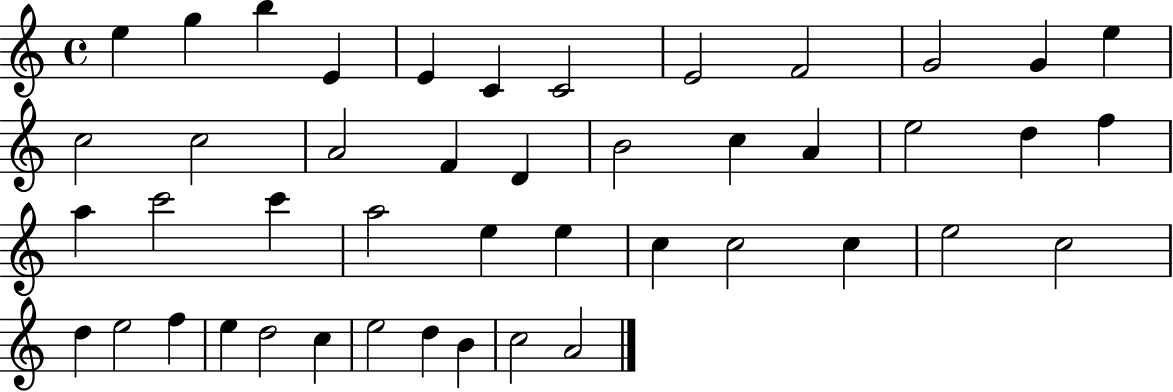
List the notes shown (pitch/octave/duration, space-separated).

E5/q G5/q B5/q E4/q E4/q C4/q C4/h E4/h F4/h G4/h G4/q E5/q C5/h C5/h A4/h F4/q D4/q B4/h C5/q A4/q E5/h D5/q F5/q A5/q C6/h C6/q A5/h E5/q E5/q C5/q C5/h C5/q E5/h C5/h D5/q E5/h F5/q E5/q D5/h C5/q E5/h D5/q B4/q C5/h A4/h